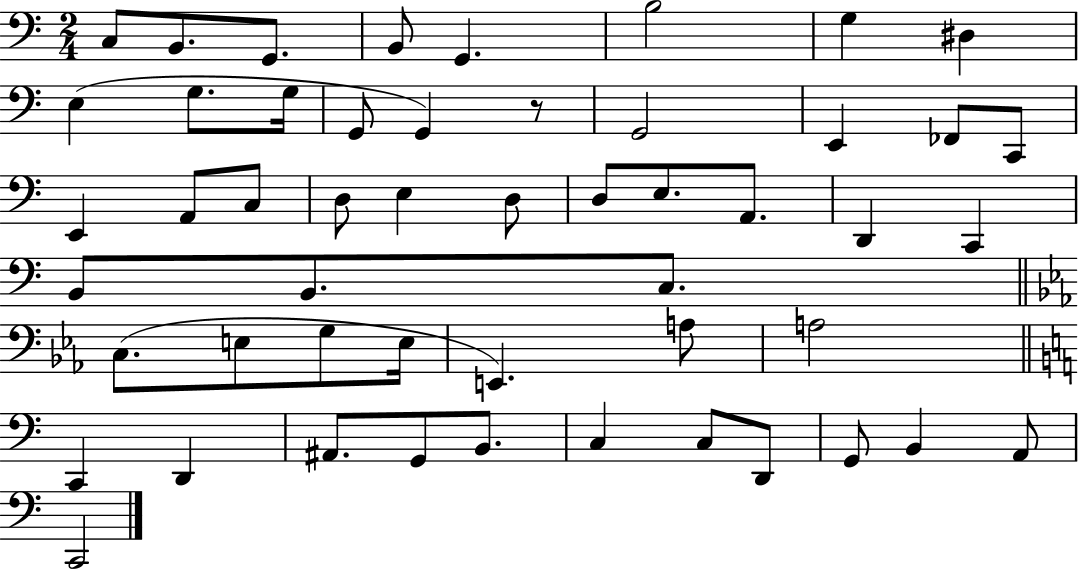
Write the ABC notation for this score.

X:1
T:
M:2/4
L:1/8
K:C clef=bass
C, B,,3/2 G,,3/2 | B,, G,,3 | B,4 | G,2 ^D,2 |
(E,2 G,3/2 G,/2 | G,, G,,2) z | G,,4 | E,,2 _F,, C,, |
E,,2 A,, C, | D, E,2 D, | D, E,3/2 A,,3/2 | D,,2 C,,2 |
B,, B,,3/2 C,3/2 ||
K:Eb clef=bass
(C,3/2 =E, G, =E,/2 | =E,,3) =A, | =A,4 ||
K:Am clef=bass
C,,2 D,,2 | ^A,,3/2 G,, B,,3/2 | C,2 C, D,, | G,, B,,2 A,, |
C,,4 |]